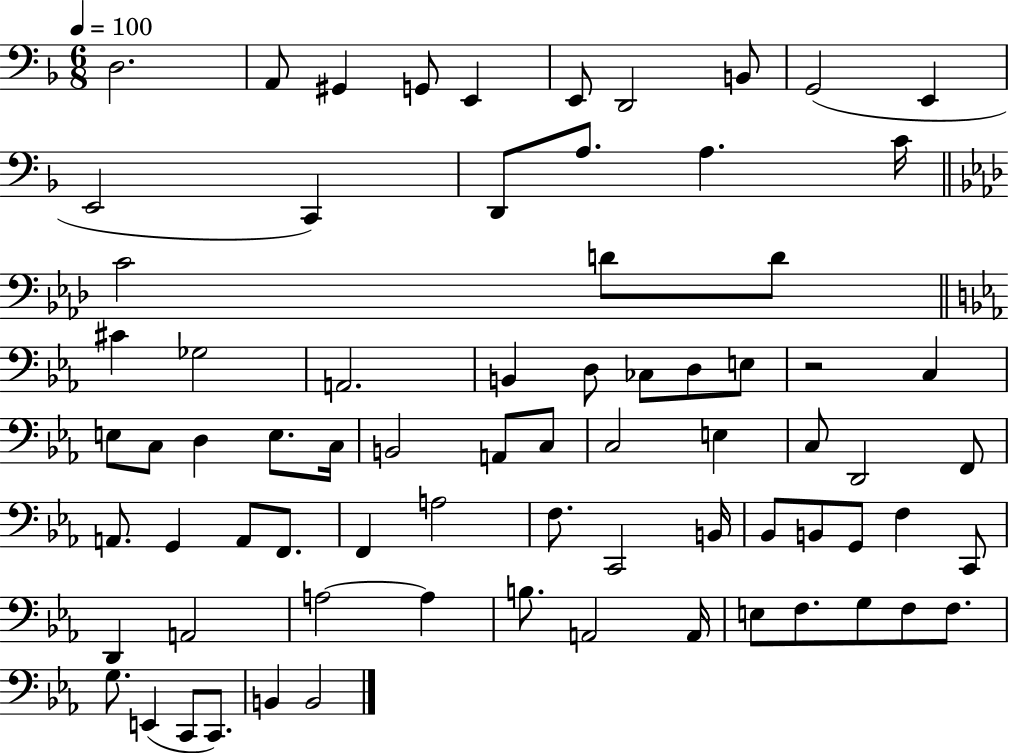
{
  \clef bass
  \numericTimeSignature
  \time 6/8
  \key f \major
  \tempo 4 = 100
  d2. | a,8 gis,4 g,8 e,4 | e,8 d,2 b,8 | g,2( e,4 | \break e,2 c,4) | d,8 a8. a4. c'16 | \bar "||" \break \key aes \major c'2 d'8 d'8 | \bar "||" \break \key ees \major cis'4 ges2 | a,2. | b,4 d8 ces8 d8 e8 | r2 c4 | \break e8 c8 d4 e8. c16 | b,2 a,8 c8 | c2 e4 | c8 d,2 f,8 | \break a,8. g,4 a,8 f,8. | f,4 a2 | f8. c,2 b,16 | bes,8 b,8 g,8 f4 c,8 | \break d,4 a,2 | a2~ a4 | b8. a,2 a,16 | e8 f8. g8 f8 f8. | \break g8. e,4( c,8 c,8.) | b,4 b,2 | \bar "|."
}